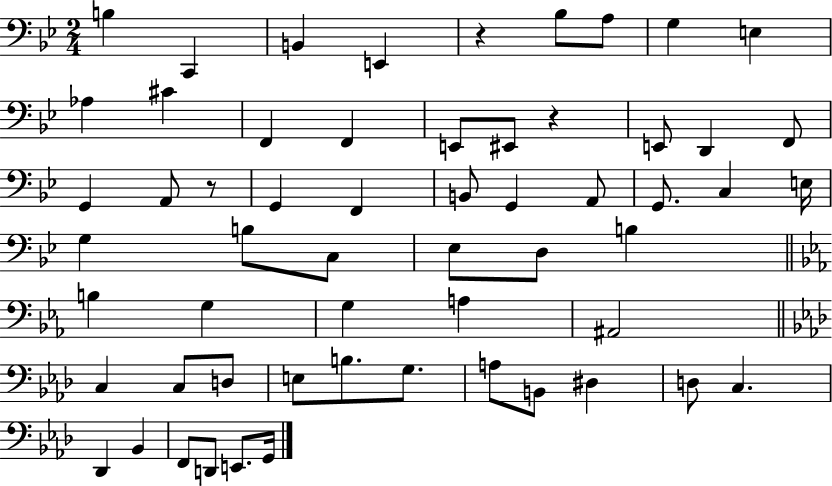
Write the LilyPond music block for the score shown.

{
  \clef bass
  \numericTimeSignature
  \time 2/4
  \key bes \major
  b4 c,4 | b,4 e,4 | r4 bes8 a8 | g4 e4 | \break aes4 cis'4 | f,4 f,4 | e,8 eis,8 r4 | e,8 d,4 f,8 | \break g,4 a,8 r8 | g,4 f,4 | b,8 g,4 a,8 | g,8. c4 e16 | \break g4 b8 c8 | ees8 d8 b4 | \bar "||" \break \key c \minor b4 g4 | g4 a4 | ais,2 | \bar "||" \break \key aes \major c4 c8 d8 | e8 b8. g8. | a8 b,8 dis4 | d8 c4. | \break des,4 bes,4 | f,8 d,8 e,8. g,16 | \bar "|."
}